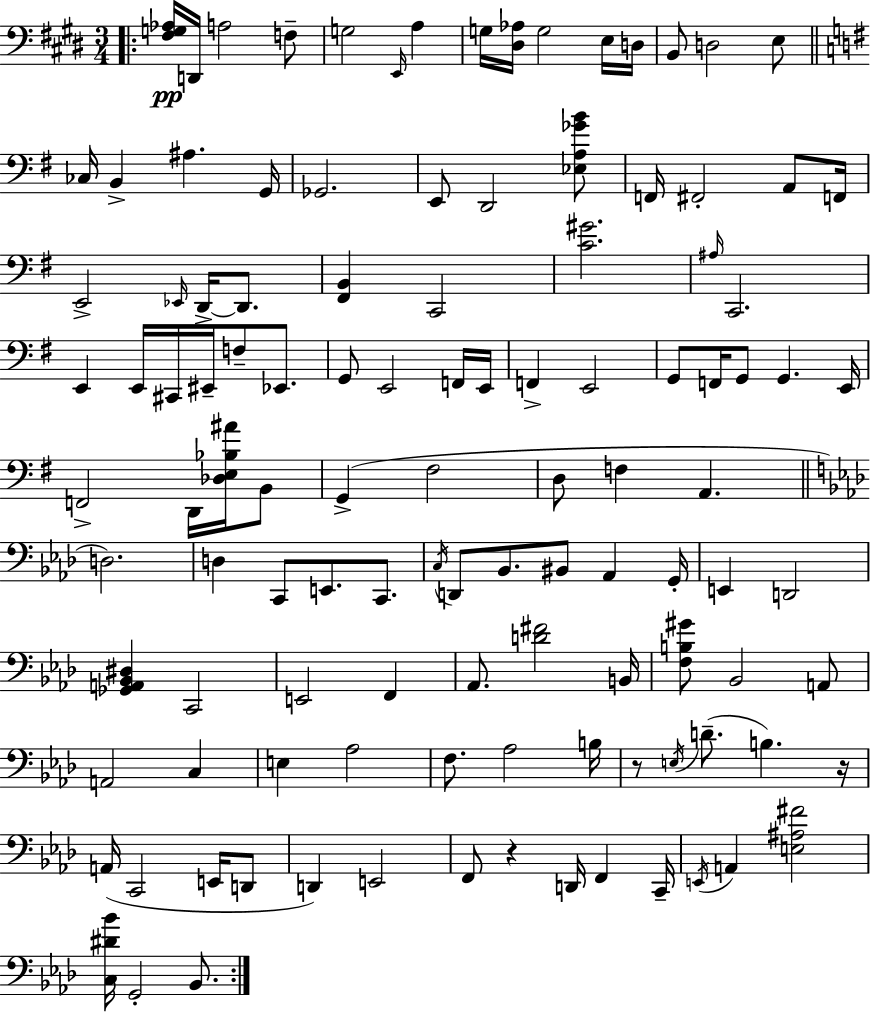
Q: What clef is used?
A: bass